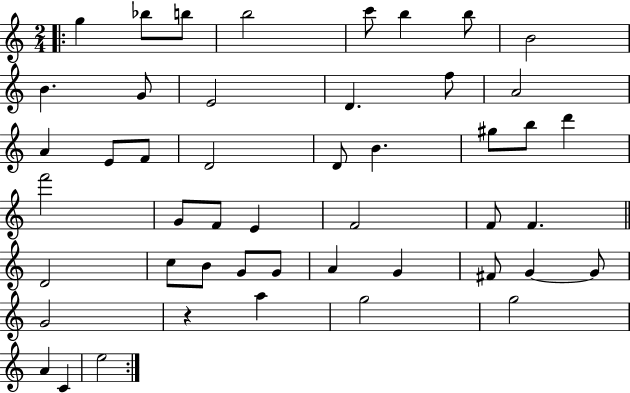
X:1
T:
M:2/4
L:1/8
K:C
|: g2 _b =b | b4 | c' b2 b | B4 |
B3 G | E4 | D3 f | A4 |
A2 E F | D4 | D B3 | ^g b d'2 |
f'4 | G F E2 | F4 | F F3 ||
K:C
D4 | c B G G | A2 G2 | ^F G2- G |
G4 | z2 a2 | g4 | g4 |
A2 C2 | e4 :|